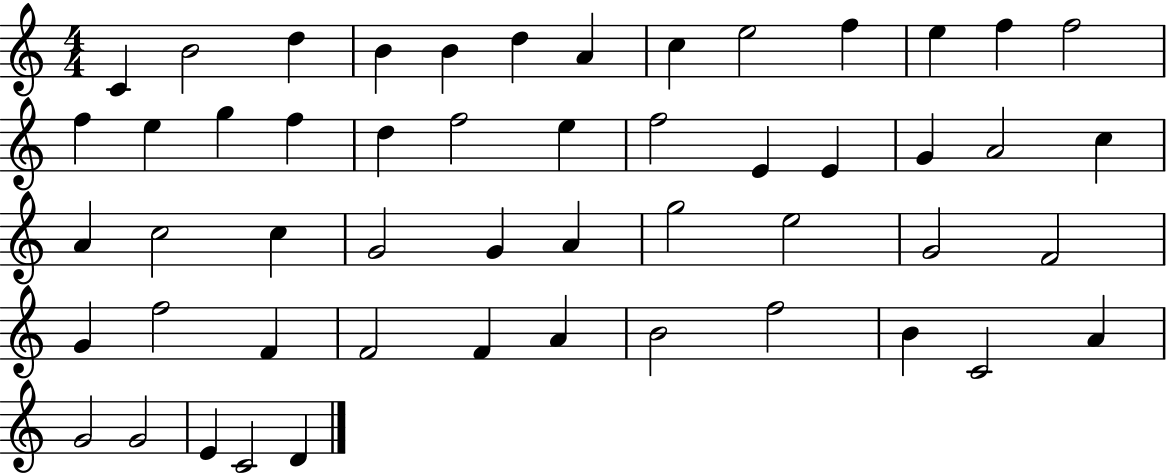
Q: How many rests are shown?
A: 0